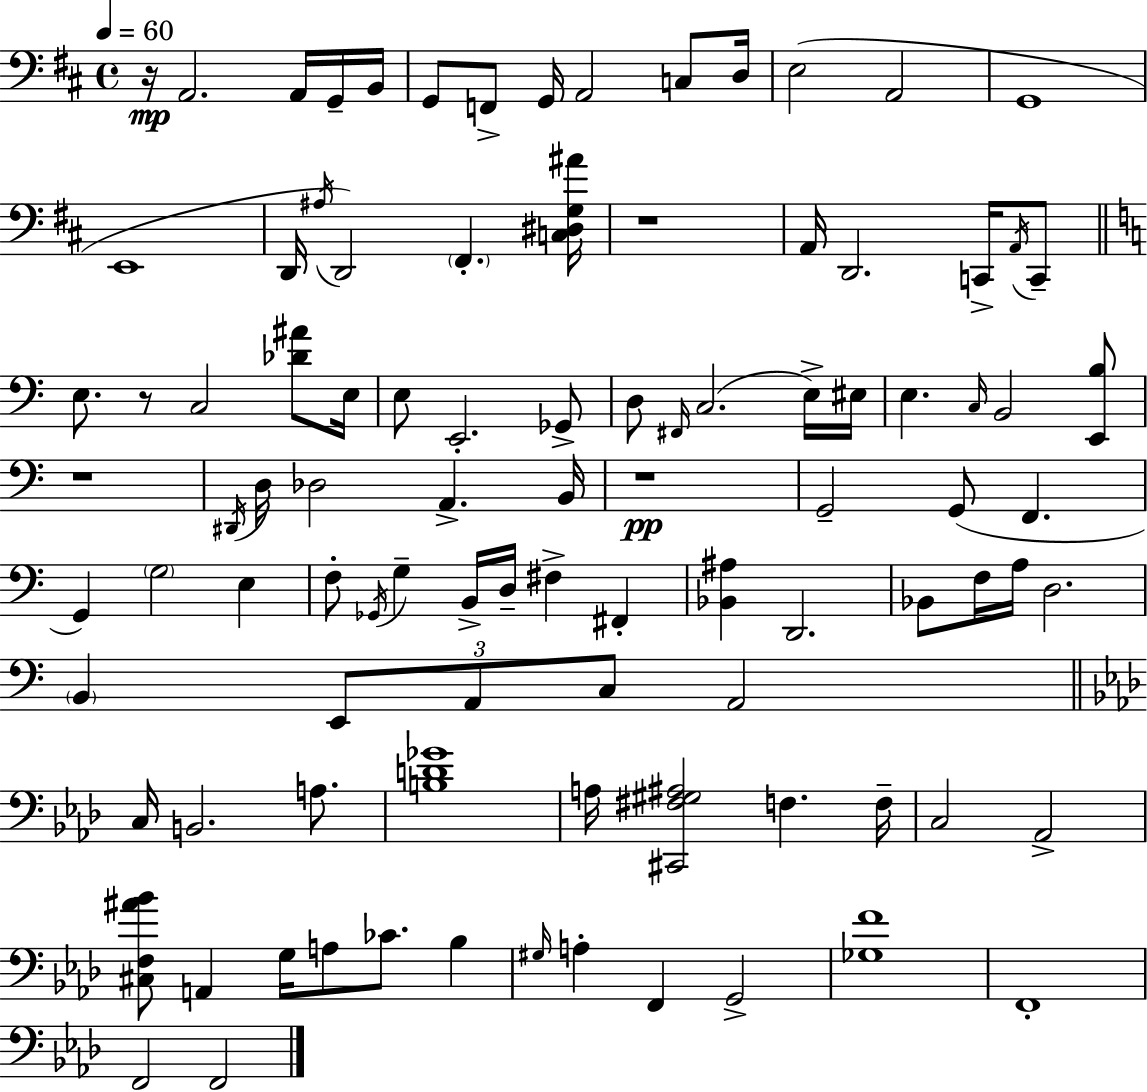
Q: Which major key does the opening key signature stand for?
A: D major